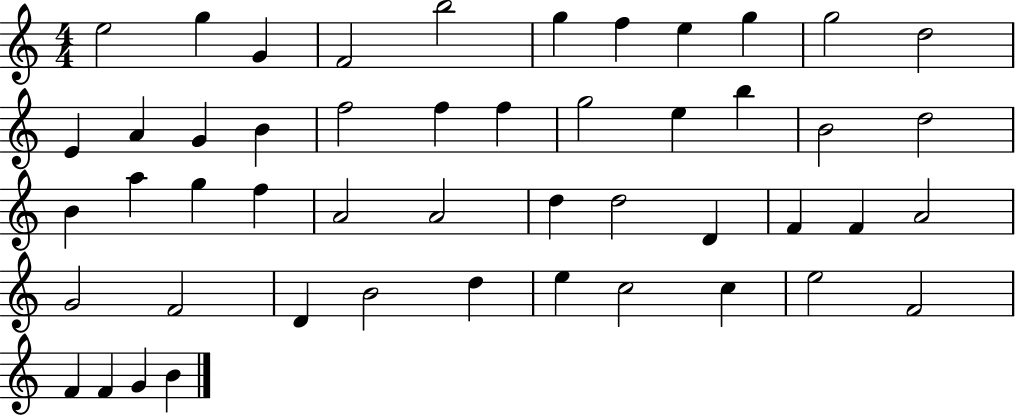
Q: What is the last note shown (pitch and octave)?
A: B4